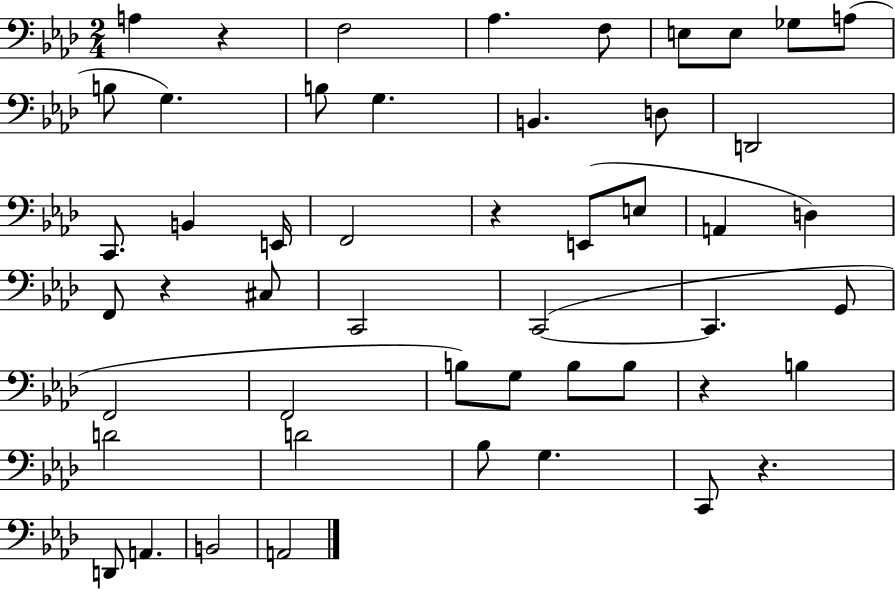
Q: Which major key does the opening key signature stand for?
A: Ab major